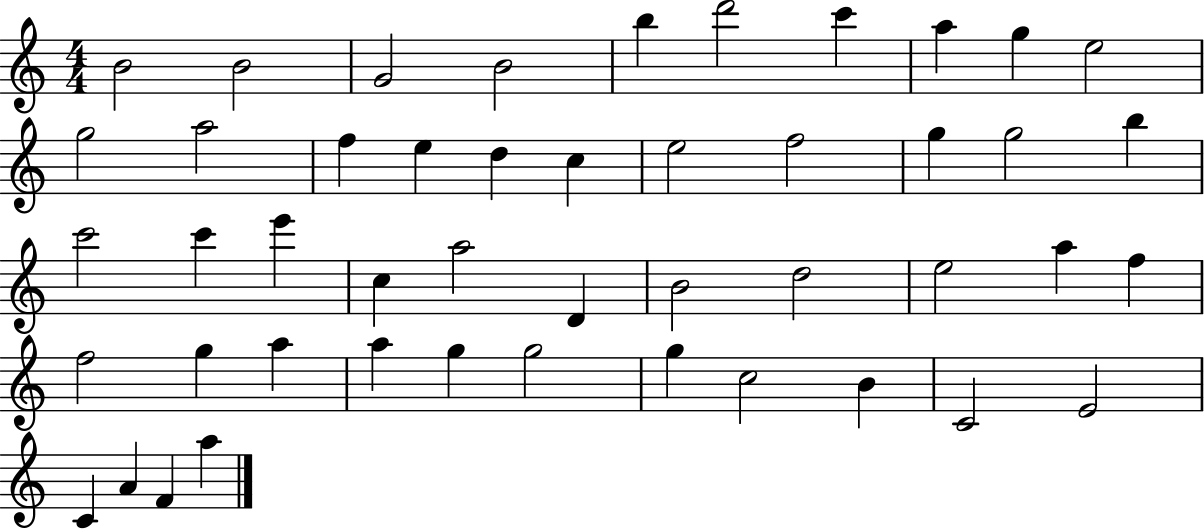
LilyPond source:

{
  \clef treble
  \numericTimeSignature
  \time 4/4
  \key c \major
  b'2 b'2 | g'2 b'2 | b''4 d'''2 c'''4 | a''4 g''4 e''2 | \break g''2 a''2 | f''4 e''4 d''4 c''4 | e''2 f''2 | g''4 g''2 b''4 | \break c'''2 c'''4 e'''4 | c''4 a''2 d'4 | b'2 d''2 | e''2 a''4 f''4 | \break f''2 g''4 a''4 | a''4 g''4 g''2 | g''4 c''2 b'4 | c'2 e'2 | \break c'4 a'4 f'4 a''4 | \bar "|."
}